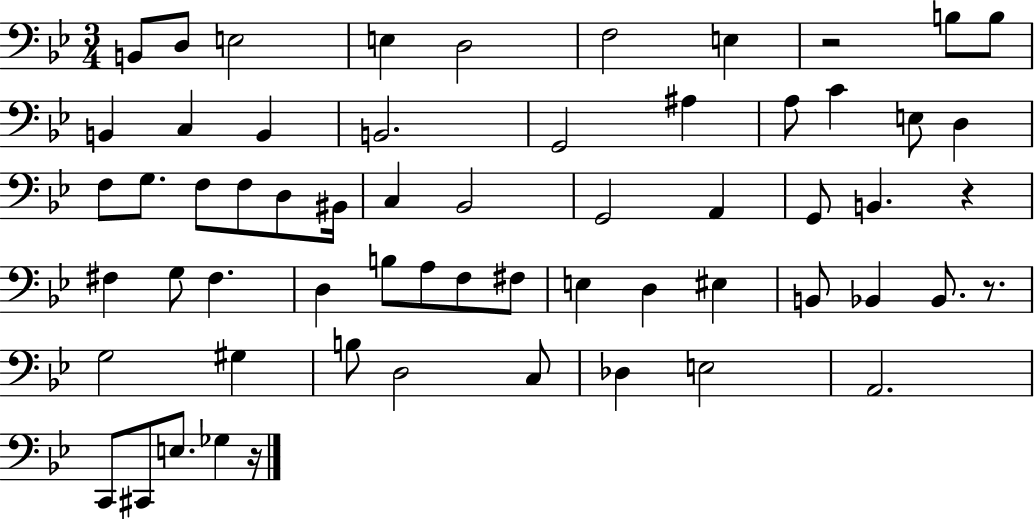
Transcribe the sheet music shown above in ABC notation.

X:1
T:
M:3/4
L:1/8
K:Bb clef=bass
=B,, D, =E,4 | =E,2 D,4 | F,4 =E,2 | z4 =B, =B, |
=B,,2 C,2 =B,,2 | =B,,6 | G,,4 ^A,2 | A, C2 =E, D,2 |
F, G,3/2 F, F, D, ^B,,/2 | C,2 B,,4 | G,,4 A,,2 | G,, =B,,3 z2 |
^F,2 G, ^F,3 | D,2 =B, A, F, ^F, | =E,2 D,2 ^E,2 | =B,, _B,,2 _B,,3/2 z3/2 |
G,4 ^G,2 | =B, D,4 C, | _D,2 =E,4 | A,,6 |
C,, ^C,, =E,3/2 _G,2 z/2 |]